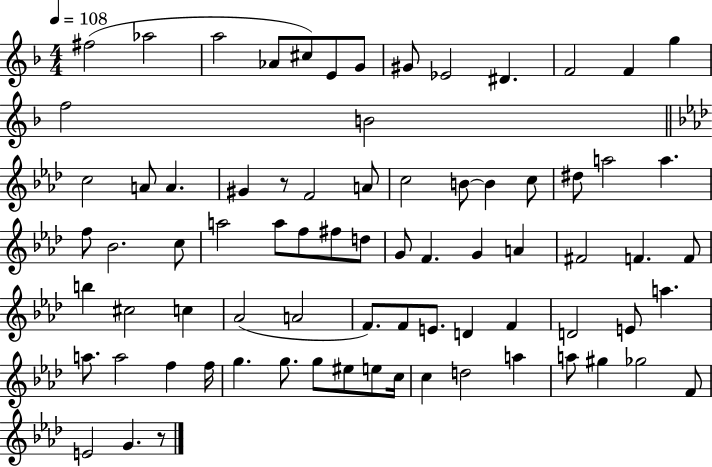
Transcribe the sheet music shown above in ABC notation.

X:1
T:
M:4/4
L:1/8
Q:1/4=108
K:F
(^f4 _a4 | a4 _A ^c) E G | ^G _E4 ^D3 | F4 F2 g2 |
f4 =B4 ||
K:Ab
c4 =A =A3 | ^G2 z F4 =A | c4 =B- =B2 c | ^d =a4 =a3 |
f B6 c | =a4 =a f ^f =d | G F3 G2 =A2 | ^F4 =F3 =F |
=b2 ^c4 =c2 | (A4 =A4 | F3/2) F =E3/2 =D2 F2 | =D4 =E =a3 |
=a3/2 =a4 f2 f/2 | g3 g3/2 g ^e =e c/2 | c2 =d4 =a2 | =a ^g2 _g4 F |
=E4 G3 z |]